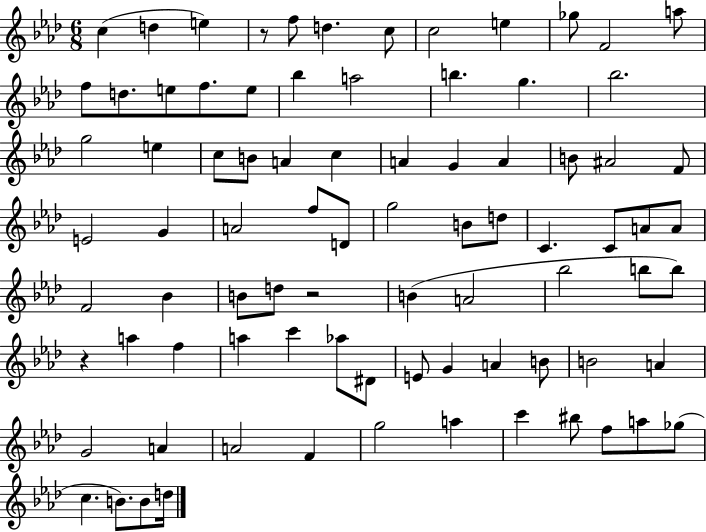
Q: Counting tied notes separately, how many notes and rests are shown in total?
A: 84